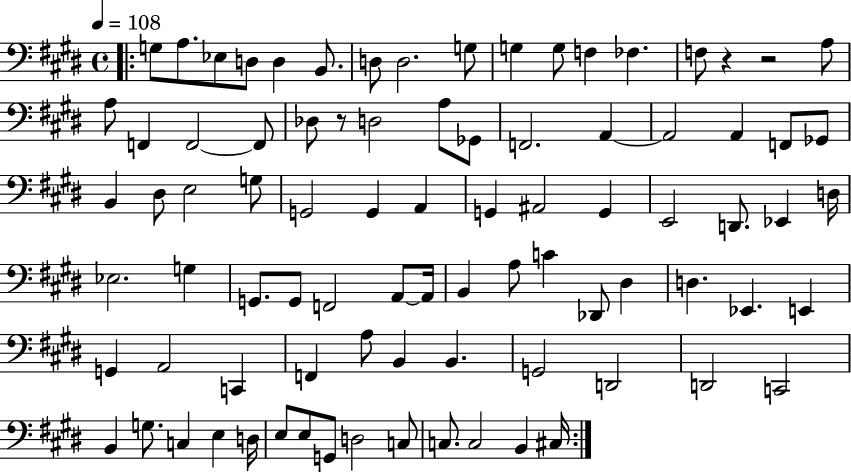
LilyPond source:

{
  \clef bass
  \time 4/4
  \defaultTimeSignature
  \key e \major
  \tempo 4 = 108
  \repeat volta 2 { \bar ".|:" g8 a8. ees8 d8 d4 b,8. | d8 d2. g8 | g4 g8 f4 fes4. | f8 r4 r2 a8 | \break a8 f,4 f,2~ f,8 | des8 r8 d2 a8 ges,8 | f,2. a,4~ | a,2 a,4 f,8 ges,8 | \break b,4 dis8 e2 g8 | g,2 g,4 a,4 | g,4 ais,2 g,4 | e,2 d,8. ees,4 d16 | \break ees2. g4 | g,8. g,8 f,2 a,8~ a,16 | b,4 a8 c'4 des,8 dis4 | d4. ees,4. e,4 | \break g,4 a,2 c,4 | f,4 a8 b,4 b,4. | g,2 d,2 | d,2 c,2 | \break b,4 g8. c4 e4 d16 | e8 e8 g,8 d2 c8 | c8. c2 b,4 cis16 | }
}